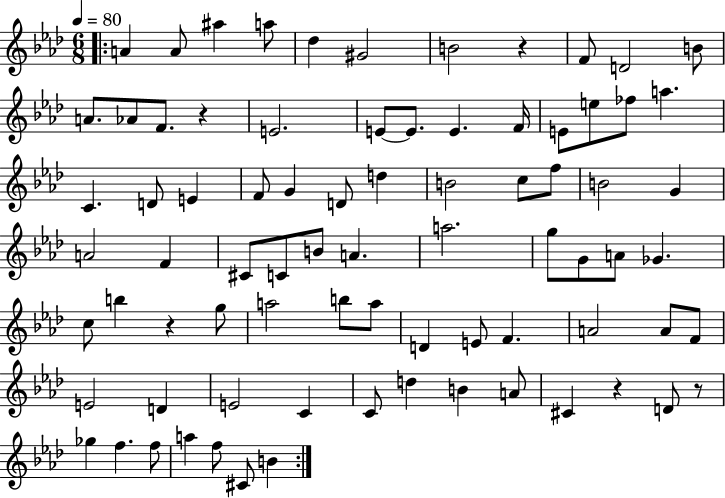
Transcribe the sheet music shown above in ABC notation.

X:1
T:
M:6/8
L:1/8
Q:1/4=80
K:Ab
|: =A2 =A ^a2 =a | d2 ^G4 | =B4 z2 | F =D4 =B |
=A3/2 _A F3/2 z2 | =E6 | =E- =E3/2 =E3 F/2 | =E =e _f =a3 |
C3 =D =E2 | F G2 =D =d2 | =B4 c f | =B4 G2 |
=A4 F2 | ^C =C =B =A3 | =a6 | g G =A _G3 |
c =b2 z2 g | =a4 =b =a | =D2 =E F3 | =A4 =A F |
=E4 =D2 | =E4 C2 | C =d2 =B2 =A | ^C2 z2 =D z |
_g2 f3 f | =a2 f ^C =B2 :|